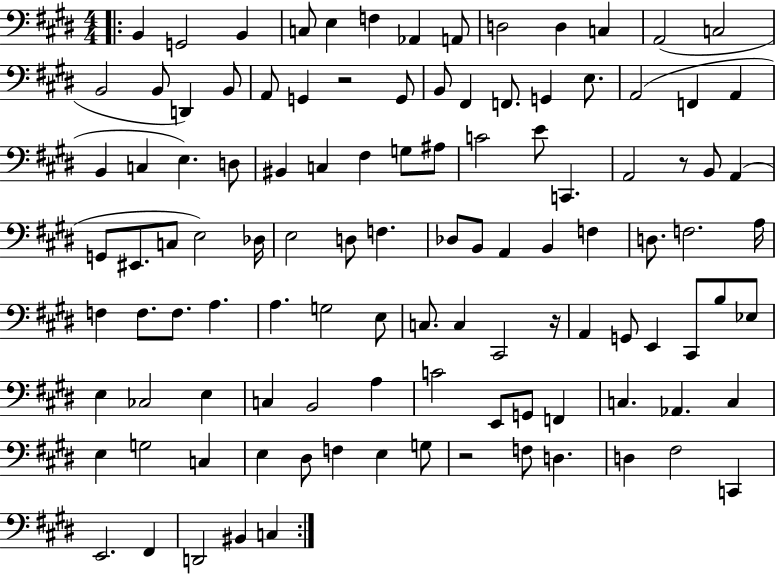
X:1
T:
M:4/4
L:1/8
K:E clef=bass
|: B,,2 =G,,4 B,,2 | =C, E,2 =F,2 _A,,2 =A,, | =D,4 =D,2 =C,2 | (A,,4 =C,4 |
B,,4 B,, =D,,2) B,, | A,, =G,,2 z4 =G,, | B,, F,,2 =F,,3/2 =G,,2 E,3/2 | (A,,4 =F,,2 A,,2 |
B,,2 =C,2 E,3) =D, | ^B,,2 =C,2 F,2 =G, ^A, | =C4 E =C,,3 | A,,4 z B,, (A,,2 |
=G,, ^E,,3/2 =C, =E,4) _D,/2 | E,4 =D, =F,3 | _D, B,, A,,2 B,,2 =F,2 | =D,3/2 =F,6 A,/2 |
=F,2 =F,3/2 =F,3/2 A,3 | A,3 =G,4 E, | =C,3/2 =C,2 ^C,,4 z/2 | A,,2 =G,, E,,2 C,, B, _E, |
E,2 _C,4 E,2 | =C,2 B,,4 A,2 | =C4 E,, =G,, =F,,2 | =C,3 _A,,3 =C,2 |
E,2 =G,4 =C,2 | E,2 D, =F,2 E,2 =G, | z4 =F, =D,3 | =D,2 F,4 =C,,2 |
E,,6 F,,2 | =D,,4 ^B,,2 =C,2 :|